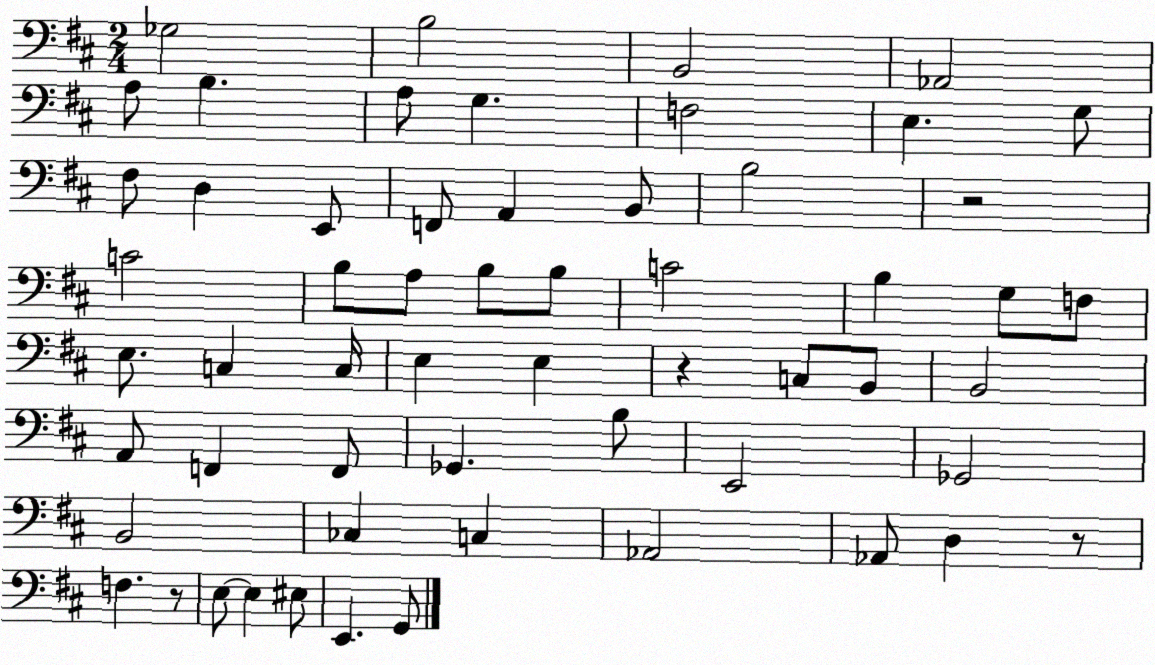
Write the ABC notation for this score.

X:1
T:
M:2/4
L:1/8
K:D clef=bass
_G,4 | B,4 | B,,4 | _A,,4 |
A, B,3 | A, G,3 | =F,4 | E,3 G, |
F, D,2 E,, | =F,, A,,2 B,, | B,4 | z4 |
=C4 | B, A, B, B, | =C4 | B,2 G, =F, |
E,3/2 =C,2 =C,/2 | E,2 E,2 | z2 =C, B,, | B,,4 |
A,, =F,,2 =F,, | _G,,3 B, | E,,4 | _G,,4 |
B,,4 | _C,2 =C,2 | _A,,4 | _A,, D,2 z |
=F,3 z | E,- E,2 ^E, | E,,3 G,, |]